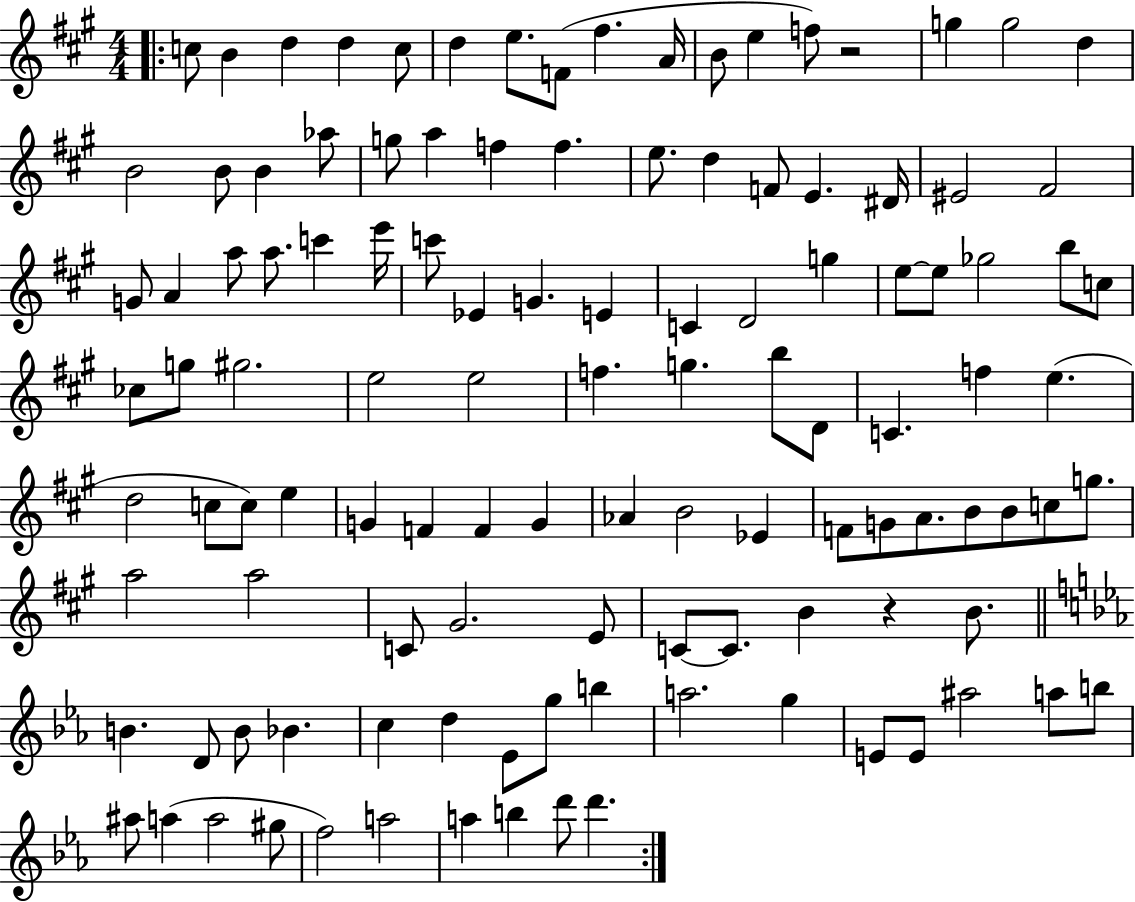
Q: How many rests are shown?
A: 2